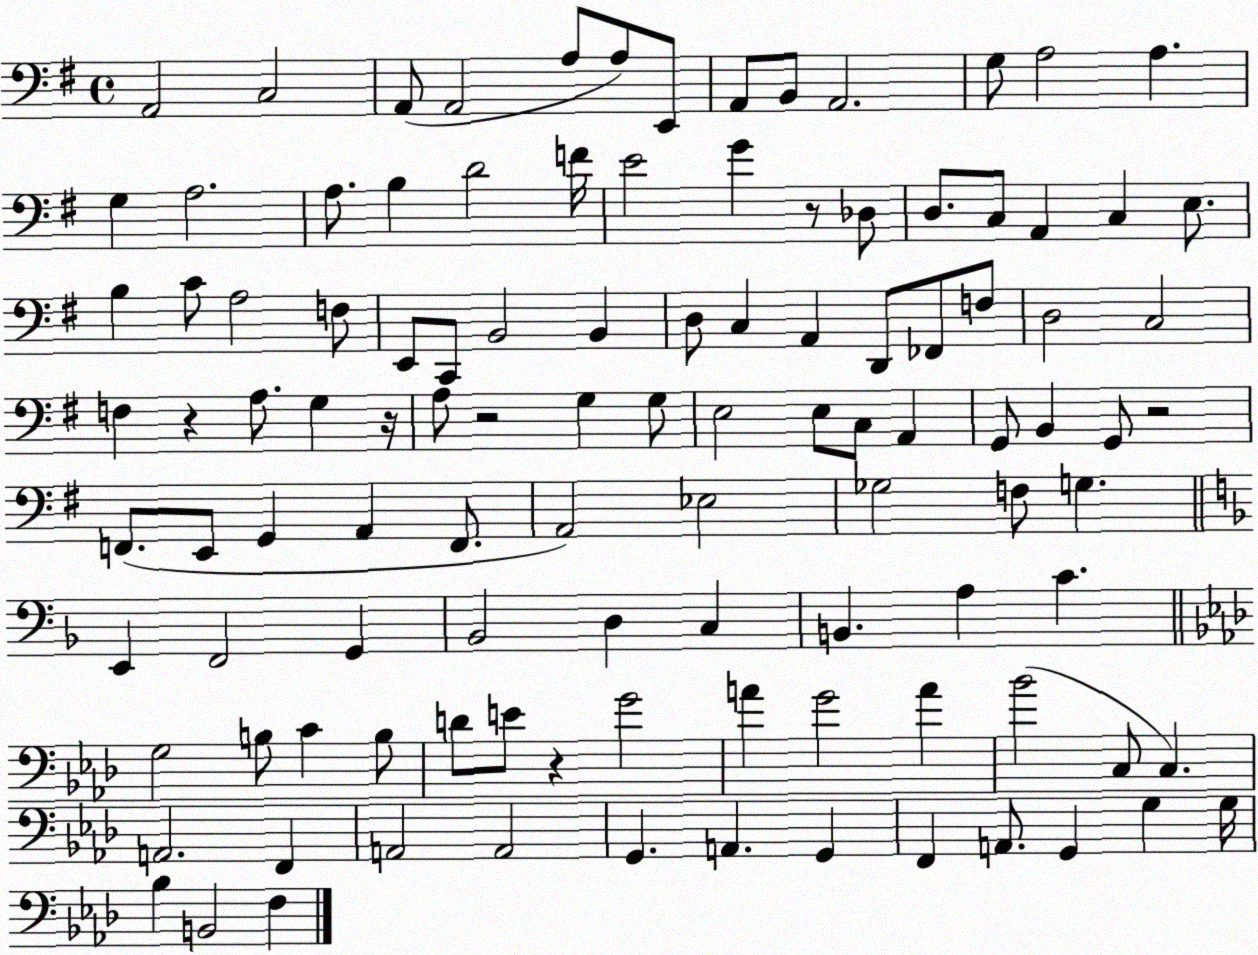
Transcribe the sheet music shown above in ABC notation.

X:1
T:
M:C
L:1/8
K:G clef=bass
A,,4 C,4 | (A,, A,,4 A, A,) E,, | A,, B,, A,,6 | G, A,4 A,3 |
G,2 A,6 | A,3/2 B,2 D4 =F/2 | E4 G2 z _D, | D,3/2 C, A,,2 C,2 E,3/2 |
B,2 C A,4 =F, | E,, C,, B,,4 B,,2 | D, C,2 A,,2 D,, _F,, =F, | D,4 C,4 |
=F,2 z2 A,3/2 G,2 z/2 | A, z4 G,2 G, | E,4 E, C, A,,2 | G,, B,,2 G,, z4 |
(=F,,3/2 E,, G,,2 A,,2 =F,,3/2 | A,,4) _E,4 | _G,4 =F, =G,3 ||
K:F clef=bass
E,,2 F,,4 G,,2 | B,,4 D,2 C,2 | =B,,3 A,2 C3 ||
K:Ab clef=bass
G,4 =B, C2 =B, | =D =E z2 G4 | =A2 G4 =A2 | (B4 C, C,3) |
=A,,6 F,,2 | =A,,4 =A,,4 | G,,3 =A,,3 G,,2 | F,,2 =A,,3/2 G,,2 G,2 G,/2 |
B,2 =B,,4 F,2 |]